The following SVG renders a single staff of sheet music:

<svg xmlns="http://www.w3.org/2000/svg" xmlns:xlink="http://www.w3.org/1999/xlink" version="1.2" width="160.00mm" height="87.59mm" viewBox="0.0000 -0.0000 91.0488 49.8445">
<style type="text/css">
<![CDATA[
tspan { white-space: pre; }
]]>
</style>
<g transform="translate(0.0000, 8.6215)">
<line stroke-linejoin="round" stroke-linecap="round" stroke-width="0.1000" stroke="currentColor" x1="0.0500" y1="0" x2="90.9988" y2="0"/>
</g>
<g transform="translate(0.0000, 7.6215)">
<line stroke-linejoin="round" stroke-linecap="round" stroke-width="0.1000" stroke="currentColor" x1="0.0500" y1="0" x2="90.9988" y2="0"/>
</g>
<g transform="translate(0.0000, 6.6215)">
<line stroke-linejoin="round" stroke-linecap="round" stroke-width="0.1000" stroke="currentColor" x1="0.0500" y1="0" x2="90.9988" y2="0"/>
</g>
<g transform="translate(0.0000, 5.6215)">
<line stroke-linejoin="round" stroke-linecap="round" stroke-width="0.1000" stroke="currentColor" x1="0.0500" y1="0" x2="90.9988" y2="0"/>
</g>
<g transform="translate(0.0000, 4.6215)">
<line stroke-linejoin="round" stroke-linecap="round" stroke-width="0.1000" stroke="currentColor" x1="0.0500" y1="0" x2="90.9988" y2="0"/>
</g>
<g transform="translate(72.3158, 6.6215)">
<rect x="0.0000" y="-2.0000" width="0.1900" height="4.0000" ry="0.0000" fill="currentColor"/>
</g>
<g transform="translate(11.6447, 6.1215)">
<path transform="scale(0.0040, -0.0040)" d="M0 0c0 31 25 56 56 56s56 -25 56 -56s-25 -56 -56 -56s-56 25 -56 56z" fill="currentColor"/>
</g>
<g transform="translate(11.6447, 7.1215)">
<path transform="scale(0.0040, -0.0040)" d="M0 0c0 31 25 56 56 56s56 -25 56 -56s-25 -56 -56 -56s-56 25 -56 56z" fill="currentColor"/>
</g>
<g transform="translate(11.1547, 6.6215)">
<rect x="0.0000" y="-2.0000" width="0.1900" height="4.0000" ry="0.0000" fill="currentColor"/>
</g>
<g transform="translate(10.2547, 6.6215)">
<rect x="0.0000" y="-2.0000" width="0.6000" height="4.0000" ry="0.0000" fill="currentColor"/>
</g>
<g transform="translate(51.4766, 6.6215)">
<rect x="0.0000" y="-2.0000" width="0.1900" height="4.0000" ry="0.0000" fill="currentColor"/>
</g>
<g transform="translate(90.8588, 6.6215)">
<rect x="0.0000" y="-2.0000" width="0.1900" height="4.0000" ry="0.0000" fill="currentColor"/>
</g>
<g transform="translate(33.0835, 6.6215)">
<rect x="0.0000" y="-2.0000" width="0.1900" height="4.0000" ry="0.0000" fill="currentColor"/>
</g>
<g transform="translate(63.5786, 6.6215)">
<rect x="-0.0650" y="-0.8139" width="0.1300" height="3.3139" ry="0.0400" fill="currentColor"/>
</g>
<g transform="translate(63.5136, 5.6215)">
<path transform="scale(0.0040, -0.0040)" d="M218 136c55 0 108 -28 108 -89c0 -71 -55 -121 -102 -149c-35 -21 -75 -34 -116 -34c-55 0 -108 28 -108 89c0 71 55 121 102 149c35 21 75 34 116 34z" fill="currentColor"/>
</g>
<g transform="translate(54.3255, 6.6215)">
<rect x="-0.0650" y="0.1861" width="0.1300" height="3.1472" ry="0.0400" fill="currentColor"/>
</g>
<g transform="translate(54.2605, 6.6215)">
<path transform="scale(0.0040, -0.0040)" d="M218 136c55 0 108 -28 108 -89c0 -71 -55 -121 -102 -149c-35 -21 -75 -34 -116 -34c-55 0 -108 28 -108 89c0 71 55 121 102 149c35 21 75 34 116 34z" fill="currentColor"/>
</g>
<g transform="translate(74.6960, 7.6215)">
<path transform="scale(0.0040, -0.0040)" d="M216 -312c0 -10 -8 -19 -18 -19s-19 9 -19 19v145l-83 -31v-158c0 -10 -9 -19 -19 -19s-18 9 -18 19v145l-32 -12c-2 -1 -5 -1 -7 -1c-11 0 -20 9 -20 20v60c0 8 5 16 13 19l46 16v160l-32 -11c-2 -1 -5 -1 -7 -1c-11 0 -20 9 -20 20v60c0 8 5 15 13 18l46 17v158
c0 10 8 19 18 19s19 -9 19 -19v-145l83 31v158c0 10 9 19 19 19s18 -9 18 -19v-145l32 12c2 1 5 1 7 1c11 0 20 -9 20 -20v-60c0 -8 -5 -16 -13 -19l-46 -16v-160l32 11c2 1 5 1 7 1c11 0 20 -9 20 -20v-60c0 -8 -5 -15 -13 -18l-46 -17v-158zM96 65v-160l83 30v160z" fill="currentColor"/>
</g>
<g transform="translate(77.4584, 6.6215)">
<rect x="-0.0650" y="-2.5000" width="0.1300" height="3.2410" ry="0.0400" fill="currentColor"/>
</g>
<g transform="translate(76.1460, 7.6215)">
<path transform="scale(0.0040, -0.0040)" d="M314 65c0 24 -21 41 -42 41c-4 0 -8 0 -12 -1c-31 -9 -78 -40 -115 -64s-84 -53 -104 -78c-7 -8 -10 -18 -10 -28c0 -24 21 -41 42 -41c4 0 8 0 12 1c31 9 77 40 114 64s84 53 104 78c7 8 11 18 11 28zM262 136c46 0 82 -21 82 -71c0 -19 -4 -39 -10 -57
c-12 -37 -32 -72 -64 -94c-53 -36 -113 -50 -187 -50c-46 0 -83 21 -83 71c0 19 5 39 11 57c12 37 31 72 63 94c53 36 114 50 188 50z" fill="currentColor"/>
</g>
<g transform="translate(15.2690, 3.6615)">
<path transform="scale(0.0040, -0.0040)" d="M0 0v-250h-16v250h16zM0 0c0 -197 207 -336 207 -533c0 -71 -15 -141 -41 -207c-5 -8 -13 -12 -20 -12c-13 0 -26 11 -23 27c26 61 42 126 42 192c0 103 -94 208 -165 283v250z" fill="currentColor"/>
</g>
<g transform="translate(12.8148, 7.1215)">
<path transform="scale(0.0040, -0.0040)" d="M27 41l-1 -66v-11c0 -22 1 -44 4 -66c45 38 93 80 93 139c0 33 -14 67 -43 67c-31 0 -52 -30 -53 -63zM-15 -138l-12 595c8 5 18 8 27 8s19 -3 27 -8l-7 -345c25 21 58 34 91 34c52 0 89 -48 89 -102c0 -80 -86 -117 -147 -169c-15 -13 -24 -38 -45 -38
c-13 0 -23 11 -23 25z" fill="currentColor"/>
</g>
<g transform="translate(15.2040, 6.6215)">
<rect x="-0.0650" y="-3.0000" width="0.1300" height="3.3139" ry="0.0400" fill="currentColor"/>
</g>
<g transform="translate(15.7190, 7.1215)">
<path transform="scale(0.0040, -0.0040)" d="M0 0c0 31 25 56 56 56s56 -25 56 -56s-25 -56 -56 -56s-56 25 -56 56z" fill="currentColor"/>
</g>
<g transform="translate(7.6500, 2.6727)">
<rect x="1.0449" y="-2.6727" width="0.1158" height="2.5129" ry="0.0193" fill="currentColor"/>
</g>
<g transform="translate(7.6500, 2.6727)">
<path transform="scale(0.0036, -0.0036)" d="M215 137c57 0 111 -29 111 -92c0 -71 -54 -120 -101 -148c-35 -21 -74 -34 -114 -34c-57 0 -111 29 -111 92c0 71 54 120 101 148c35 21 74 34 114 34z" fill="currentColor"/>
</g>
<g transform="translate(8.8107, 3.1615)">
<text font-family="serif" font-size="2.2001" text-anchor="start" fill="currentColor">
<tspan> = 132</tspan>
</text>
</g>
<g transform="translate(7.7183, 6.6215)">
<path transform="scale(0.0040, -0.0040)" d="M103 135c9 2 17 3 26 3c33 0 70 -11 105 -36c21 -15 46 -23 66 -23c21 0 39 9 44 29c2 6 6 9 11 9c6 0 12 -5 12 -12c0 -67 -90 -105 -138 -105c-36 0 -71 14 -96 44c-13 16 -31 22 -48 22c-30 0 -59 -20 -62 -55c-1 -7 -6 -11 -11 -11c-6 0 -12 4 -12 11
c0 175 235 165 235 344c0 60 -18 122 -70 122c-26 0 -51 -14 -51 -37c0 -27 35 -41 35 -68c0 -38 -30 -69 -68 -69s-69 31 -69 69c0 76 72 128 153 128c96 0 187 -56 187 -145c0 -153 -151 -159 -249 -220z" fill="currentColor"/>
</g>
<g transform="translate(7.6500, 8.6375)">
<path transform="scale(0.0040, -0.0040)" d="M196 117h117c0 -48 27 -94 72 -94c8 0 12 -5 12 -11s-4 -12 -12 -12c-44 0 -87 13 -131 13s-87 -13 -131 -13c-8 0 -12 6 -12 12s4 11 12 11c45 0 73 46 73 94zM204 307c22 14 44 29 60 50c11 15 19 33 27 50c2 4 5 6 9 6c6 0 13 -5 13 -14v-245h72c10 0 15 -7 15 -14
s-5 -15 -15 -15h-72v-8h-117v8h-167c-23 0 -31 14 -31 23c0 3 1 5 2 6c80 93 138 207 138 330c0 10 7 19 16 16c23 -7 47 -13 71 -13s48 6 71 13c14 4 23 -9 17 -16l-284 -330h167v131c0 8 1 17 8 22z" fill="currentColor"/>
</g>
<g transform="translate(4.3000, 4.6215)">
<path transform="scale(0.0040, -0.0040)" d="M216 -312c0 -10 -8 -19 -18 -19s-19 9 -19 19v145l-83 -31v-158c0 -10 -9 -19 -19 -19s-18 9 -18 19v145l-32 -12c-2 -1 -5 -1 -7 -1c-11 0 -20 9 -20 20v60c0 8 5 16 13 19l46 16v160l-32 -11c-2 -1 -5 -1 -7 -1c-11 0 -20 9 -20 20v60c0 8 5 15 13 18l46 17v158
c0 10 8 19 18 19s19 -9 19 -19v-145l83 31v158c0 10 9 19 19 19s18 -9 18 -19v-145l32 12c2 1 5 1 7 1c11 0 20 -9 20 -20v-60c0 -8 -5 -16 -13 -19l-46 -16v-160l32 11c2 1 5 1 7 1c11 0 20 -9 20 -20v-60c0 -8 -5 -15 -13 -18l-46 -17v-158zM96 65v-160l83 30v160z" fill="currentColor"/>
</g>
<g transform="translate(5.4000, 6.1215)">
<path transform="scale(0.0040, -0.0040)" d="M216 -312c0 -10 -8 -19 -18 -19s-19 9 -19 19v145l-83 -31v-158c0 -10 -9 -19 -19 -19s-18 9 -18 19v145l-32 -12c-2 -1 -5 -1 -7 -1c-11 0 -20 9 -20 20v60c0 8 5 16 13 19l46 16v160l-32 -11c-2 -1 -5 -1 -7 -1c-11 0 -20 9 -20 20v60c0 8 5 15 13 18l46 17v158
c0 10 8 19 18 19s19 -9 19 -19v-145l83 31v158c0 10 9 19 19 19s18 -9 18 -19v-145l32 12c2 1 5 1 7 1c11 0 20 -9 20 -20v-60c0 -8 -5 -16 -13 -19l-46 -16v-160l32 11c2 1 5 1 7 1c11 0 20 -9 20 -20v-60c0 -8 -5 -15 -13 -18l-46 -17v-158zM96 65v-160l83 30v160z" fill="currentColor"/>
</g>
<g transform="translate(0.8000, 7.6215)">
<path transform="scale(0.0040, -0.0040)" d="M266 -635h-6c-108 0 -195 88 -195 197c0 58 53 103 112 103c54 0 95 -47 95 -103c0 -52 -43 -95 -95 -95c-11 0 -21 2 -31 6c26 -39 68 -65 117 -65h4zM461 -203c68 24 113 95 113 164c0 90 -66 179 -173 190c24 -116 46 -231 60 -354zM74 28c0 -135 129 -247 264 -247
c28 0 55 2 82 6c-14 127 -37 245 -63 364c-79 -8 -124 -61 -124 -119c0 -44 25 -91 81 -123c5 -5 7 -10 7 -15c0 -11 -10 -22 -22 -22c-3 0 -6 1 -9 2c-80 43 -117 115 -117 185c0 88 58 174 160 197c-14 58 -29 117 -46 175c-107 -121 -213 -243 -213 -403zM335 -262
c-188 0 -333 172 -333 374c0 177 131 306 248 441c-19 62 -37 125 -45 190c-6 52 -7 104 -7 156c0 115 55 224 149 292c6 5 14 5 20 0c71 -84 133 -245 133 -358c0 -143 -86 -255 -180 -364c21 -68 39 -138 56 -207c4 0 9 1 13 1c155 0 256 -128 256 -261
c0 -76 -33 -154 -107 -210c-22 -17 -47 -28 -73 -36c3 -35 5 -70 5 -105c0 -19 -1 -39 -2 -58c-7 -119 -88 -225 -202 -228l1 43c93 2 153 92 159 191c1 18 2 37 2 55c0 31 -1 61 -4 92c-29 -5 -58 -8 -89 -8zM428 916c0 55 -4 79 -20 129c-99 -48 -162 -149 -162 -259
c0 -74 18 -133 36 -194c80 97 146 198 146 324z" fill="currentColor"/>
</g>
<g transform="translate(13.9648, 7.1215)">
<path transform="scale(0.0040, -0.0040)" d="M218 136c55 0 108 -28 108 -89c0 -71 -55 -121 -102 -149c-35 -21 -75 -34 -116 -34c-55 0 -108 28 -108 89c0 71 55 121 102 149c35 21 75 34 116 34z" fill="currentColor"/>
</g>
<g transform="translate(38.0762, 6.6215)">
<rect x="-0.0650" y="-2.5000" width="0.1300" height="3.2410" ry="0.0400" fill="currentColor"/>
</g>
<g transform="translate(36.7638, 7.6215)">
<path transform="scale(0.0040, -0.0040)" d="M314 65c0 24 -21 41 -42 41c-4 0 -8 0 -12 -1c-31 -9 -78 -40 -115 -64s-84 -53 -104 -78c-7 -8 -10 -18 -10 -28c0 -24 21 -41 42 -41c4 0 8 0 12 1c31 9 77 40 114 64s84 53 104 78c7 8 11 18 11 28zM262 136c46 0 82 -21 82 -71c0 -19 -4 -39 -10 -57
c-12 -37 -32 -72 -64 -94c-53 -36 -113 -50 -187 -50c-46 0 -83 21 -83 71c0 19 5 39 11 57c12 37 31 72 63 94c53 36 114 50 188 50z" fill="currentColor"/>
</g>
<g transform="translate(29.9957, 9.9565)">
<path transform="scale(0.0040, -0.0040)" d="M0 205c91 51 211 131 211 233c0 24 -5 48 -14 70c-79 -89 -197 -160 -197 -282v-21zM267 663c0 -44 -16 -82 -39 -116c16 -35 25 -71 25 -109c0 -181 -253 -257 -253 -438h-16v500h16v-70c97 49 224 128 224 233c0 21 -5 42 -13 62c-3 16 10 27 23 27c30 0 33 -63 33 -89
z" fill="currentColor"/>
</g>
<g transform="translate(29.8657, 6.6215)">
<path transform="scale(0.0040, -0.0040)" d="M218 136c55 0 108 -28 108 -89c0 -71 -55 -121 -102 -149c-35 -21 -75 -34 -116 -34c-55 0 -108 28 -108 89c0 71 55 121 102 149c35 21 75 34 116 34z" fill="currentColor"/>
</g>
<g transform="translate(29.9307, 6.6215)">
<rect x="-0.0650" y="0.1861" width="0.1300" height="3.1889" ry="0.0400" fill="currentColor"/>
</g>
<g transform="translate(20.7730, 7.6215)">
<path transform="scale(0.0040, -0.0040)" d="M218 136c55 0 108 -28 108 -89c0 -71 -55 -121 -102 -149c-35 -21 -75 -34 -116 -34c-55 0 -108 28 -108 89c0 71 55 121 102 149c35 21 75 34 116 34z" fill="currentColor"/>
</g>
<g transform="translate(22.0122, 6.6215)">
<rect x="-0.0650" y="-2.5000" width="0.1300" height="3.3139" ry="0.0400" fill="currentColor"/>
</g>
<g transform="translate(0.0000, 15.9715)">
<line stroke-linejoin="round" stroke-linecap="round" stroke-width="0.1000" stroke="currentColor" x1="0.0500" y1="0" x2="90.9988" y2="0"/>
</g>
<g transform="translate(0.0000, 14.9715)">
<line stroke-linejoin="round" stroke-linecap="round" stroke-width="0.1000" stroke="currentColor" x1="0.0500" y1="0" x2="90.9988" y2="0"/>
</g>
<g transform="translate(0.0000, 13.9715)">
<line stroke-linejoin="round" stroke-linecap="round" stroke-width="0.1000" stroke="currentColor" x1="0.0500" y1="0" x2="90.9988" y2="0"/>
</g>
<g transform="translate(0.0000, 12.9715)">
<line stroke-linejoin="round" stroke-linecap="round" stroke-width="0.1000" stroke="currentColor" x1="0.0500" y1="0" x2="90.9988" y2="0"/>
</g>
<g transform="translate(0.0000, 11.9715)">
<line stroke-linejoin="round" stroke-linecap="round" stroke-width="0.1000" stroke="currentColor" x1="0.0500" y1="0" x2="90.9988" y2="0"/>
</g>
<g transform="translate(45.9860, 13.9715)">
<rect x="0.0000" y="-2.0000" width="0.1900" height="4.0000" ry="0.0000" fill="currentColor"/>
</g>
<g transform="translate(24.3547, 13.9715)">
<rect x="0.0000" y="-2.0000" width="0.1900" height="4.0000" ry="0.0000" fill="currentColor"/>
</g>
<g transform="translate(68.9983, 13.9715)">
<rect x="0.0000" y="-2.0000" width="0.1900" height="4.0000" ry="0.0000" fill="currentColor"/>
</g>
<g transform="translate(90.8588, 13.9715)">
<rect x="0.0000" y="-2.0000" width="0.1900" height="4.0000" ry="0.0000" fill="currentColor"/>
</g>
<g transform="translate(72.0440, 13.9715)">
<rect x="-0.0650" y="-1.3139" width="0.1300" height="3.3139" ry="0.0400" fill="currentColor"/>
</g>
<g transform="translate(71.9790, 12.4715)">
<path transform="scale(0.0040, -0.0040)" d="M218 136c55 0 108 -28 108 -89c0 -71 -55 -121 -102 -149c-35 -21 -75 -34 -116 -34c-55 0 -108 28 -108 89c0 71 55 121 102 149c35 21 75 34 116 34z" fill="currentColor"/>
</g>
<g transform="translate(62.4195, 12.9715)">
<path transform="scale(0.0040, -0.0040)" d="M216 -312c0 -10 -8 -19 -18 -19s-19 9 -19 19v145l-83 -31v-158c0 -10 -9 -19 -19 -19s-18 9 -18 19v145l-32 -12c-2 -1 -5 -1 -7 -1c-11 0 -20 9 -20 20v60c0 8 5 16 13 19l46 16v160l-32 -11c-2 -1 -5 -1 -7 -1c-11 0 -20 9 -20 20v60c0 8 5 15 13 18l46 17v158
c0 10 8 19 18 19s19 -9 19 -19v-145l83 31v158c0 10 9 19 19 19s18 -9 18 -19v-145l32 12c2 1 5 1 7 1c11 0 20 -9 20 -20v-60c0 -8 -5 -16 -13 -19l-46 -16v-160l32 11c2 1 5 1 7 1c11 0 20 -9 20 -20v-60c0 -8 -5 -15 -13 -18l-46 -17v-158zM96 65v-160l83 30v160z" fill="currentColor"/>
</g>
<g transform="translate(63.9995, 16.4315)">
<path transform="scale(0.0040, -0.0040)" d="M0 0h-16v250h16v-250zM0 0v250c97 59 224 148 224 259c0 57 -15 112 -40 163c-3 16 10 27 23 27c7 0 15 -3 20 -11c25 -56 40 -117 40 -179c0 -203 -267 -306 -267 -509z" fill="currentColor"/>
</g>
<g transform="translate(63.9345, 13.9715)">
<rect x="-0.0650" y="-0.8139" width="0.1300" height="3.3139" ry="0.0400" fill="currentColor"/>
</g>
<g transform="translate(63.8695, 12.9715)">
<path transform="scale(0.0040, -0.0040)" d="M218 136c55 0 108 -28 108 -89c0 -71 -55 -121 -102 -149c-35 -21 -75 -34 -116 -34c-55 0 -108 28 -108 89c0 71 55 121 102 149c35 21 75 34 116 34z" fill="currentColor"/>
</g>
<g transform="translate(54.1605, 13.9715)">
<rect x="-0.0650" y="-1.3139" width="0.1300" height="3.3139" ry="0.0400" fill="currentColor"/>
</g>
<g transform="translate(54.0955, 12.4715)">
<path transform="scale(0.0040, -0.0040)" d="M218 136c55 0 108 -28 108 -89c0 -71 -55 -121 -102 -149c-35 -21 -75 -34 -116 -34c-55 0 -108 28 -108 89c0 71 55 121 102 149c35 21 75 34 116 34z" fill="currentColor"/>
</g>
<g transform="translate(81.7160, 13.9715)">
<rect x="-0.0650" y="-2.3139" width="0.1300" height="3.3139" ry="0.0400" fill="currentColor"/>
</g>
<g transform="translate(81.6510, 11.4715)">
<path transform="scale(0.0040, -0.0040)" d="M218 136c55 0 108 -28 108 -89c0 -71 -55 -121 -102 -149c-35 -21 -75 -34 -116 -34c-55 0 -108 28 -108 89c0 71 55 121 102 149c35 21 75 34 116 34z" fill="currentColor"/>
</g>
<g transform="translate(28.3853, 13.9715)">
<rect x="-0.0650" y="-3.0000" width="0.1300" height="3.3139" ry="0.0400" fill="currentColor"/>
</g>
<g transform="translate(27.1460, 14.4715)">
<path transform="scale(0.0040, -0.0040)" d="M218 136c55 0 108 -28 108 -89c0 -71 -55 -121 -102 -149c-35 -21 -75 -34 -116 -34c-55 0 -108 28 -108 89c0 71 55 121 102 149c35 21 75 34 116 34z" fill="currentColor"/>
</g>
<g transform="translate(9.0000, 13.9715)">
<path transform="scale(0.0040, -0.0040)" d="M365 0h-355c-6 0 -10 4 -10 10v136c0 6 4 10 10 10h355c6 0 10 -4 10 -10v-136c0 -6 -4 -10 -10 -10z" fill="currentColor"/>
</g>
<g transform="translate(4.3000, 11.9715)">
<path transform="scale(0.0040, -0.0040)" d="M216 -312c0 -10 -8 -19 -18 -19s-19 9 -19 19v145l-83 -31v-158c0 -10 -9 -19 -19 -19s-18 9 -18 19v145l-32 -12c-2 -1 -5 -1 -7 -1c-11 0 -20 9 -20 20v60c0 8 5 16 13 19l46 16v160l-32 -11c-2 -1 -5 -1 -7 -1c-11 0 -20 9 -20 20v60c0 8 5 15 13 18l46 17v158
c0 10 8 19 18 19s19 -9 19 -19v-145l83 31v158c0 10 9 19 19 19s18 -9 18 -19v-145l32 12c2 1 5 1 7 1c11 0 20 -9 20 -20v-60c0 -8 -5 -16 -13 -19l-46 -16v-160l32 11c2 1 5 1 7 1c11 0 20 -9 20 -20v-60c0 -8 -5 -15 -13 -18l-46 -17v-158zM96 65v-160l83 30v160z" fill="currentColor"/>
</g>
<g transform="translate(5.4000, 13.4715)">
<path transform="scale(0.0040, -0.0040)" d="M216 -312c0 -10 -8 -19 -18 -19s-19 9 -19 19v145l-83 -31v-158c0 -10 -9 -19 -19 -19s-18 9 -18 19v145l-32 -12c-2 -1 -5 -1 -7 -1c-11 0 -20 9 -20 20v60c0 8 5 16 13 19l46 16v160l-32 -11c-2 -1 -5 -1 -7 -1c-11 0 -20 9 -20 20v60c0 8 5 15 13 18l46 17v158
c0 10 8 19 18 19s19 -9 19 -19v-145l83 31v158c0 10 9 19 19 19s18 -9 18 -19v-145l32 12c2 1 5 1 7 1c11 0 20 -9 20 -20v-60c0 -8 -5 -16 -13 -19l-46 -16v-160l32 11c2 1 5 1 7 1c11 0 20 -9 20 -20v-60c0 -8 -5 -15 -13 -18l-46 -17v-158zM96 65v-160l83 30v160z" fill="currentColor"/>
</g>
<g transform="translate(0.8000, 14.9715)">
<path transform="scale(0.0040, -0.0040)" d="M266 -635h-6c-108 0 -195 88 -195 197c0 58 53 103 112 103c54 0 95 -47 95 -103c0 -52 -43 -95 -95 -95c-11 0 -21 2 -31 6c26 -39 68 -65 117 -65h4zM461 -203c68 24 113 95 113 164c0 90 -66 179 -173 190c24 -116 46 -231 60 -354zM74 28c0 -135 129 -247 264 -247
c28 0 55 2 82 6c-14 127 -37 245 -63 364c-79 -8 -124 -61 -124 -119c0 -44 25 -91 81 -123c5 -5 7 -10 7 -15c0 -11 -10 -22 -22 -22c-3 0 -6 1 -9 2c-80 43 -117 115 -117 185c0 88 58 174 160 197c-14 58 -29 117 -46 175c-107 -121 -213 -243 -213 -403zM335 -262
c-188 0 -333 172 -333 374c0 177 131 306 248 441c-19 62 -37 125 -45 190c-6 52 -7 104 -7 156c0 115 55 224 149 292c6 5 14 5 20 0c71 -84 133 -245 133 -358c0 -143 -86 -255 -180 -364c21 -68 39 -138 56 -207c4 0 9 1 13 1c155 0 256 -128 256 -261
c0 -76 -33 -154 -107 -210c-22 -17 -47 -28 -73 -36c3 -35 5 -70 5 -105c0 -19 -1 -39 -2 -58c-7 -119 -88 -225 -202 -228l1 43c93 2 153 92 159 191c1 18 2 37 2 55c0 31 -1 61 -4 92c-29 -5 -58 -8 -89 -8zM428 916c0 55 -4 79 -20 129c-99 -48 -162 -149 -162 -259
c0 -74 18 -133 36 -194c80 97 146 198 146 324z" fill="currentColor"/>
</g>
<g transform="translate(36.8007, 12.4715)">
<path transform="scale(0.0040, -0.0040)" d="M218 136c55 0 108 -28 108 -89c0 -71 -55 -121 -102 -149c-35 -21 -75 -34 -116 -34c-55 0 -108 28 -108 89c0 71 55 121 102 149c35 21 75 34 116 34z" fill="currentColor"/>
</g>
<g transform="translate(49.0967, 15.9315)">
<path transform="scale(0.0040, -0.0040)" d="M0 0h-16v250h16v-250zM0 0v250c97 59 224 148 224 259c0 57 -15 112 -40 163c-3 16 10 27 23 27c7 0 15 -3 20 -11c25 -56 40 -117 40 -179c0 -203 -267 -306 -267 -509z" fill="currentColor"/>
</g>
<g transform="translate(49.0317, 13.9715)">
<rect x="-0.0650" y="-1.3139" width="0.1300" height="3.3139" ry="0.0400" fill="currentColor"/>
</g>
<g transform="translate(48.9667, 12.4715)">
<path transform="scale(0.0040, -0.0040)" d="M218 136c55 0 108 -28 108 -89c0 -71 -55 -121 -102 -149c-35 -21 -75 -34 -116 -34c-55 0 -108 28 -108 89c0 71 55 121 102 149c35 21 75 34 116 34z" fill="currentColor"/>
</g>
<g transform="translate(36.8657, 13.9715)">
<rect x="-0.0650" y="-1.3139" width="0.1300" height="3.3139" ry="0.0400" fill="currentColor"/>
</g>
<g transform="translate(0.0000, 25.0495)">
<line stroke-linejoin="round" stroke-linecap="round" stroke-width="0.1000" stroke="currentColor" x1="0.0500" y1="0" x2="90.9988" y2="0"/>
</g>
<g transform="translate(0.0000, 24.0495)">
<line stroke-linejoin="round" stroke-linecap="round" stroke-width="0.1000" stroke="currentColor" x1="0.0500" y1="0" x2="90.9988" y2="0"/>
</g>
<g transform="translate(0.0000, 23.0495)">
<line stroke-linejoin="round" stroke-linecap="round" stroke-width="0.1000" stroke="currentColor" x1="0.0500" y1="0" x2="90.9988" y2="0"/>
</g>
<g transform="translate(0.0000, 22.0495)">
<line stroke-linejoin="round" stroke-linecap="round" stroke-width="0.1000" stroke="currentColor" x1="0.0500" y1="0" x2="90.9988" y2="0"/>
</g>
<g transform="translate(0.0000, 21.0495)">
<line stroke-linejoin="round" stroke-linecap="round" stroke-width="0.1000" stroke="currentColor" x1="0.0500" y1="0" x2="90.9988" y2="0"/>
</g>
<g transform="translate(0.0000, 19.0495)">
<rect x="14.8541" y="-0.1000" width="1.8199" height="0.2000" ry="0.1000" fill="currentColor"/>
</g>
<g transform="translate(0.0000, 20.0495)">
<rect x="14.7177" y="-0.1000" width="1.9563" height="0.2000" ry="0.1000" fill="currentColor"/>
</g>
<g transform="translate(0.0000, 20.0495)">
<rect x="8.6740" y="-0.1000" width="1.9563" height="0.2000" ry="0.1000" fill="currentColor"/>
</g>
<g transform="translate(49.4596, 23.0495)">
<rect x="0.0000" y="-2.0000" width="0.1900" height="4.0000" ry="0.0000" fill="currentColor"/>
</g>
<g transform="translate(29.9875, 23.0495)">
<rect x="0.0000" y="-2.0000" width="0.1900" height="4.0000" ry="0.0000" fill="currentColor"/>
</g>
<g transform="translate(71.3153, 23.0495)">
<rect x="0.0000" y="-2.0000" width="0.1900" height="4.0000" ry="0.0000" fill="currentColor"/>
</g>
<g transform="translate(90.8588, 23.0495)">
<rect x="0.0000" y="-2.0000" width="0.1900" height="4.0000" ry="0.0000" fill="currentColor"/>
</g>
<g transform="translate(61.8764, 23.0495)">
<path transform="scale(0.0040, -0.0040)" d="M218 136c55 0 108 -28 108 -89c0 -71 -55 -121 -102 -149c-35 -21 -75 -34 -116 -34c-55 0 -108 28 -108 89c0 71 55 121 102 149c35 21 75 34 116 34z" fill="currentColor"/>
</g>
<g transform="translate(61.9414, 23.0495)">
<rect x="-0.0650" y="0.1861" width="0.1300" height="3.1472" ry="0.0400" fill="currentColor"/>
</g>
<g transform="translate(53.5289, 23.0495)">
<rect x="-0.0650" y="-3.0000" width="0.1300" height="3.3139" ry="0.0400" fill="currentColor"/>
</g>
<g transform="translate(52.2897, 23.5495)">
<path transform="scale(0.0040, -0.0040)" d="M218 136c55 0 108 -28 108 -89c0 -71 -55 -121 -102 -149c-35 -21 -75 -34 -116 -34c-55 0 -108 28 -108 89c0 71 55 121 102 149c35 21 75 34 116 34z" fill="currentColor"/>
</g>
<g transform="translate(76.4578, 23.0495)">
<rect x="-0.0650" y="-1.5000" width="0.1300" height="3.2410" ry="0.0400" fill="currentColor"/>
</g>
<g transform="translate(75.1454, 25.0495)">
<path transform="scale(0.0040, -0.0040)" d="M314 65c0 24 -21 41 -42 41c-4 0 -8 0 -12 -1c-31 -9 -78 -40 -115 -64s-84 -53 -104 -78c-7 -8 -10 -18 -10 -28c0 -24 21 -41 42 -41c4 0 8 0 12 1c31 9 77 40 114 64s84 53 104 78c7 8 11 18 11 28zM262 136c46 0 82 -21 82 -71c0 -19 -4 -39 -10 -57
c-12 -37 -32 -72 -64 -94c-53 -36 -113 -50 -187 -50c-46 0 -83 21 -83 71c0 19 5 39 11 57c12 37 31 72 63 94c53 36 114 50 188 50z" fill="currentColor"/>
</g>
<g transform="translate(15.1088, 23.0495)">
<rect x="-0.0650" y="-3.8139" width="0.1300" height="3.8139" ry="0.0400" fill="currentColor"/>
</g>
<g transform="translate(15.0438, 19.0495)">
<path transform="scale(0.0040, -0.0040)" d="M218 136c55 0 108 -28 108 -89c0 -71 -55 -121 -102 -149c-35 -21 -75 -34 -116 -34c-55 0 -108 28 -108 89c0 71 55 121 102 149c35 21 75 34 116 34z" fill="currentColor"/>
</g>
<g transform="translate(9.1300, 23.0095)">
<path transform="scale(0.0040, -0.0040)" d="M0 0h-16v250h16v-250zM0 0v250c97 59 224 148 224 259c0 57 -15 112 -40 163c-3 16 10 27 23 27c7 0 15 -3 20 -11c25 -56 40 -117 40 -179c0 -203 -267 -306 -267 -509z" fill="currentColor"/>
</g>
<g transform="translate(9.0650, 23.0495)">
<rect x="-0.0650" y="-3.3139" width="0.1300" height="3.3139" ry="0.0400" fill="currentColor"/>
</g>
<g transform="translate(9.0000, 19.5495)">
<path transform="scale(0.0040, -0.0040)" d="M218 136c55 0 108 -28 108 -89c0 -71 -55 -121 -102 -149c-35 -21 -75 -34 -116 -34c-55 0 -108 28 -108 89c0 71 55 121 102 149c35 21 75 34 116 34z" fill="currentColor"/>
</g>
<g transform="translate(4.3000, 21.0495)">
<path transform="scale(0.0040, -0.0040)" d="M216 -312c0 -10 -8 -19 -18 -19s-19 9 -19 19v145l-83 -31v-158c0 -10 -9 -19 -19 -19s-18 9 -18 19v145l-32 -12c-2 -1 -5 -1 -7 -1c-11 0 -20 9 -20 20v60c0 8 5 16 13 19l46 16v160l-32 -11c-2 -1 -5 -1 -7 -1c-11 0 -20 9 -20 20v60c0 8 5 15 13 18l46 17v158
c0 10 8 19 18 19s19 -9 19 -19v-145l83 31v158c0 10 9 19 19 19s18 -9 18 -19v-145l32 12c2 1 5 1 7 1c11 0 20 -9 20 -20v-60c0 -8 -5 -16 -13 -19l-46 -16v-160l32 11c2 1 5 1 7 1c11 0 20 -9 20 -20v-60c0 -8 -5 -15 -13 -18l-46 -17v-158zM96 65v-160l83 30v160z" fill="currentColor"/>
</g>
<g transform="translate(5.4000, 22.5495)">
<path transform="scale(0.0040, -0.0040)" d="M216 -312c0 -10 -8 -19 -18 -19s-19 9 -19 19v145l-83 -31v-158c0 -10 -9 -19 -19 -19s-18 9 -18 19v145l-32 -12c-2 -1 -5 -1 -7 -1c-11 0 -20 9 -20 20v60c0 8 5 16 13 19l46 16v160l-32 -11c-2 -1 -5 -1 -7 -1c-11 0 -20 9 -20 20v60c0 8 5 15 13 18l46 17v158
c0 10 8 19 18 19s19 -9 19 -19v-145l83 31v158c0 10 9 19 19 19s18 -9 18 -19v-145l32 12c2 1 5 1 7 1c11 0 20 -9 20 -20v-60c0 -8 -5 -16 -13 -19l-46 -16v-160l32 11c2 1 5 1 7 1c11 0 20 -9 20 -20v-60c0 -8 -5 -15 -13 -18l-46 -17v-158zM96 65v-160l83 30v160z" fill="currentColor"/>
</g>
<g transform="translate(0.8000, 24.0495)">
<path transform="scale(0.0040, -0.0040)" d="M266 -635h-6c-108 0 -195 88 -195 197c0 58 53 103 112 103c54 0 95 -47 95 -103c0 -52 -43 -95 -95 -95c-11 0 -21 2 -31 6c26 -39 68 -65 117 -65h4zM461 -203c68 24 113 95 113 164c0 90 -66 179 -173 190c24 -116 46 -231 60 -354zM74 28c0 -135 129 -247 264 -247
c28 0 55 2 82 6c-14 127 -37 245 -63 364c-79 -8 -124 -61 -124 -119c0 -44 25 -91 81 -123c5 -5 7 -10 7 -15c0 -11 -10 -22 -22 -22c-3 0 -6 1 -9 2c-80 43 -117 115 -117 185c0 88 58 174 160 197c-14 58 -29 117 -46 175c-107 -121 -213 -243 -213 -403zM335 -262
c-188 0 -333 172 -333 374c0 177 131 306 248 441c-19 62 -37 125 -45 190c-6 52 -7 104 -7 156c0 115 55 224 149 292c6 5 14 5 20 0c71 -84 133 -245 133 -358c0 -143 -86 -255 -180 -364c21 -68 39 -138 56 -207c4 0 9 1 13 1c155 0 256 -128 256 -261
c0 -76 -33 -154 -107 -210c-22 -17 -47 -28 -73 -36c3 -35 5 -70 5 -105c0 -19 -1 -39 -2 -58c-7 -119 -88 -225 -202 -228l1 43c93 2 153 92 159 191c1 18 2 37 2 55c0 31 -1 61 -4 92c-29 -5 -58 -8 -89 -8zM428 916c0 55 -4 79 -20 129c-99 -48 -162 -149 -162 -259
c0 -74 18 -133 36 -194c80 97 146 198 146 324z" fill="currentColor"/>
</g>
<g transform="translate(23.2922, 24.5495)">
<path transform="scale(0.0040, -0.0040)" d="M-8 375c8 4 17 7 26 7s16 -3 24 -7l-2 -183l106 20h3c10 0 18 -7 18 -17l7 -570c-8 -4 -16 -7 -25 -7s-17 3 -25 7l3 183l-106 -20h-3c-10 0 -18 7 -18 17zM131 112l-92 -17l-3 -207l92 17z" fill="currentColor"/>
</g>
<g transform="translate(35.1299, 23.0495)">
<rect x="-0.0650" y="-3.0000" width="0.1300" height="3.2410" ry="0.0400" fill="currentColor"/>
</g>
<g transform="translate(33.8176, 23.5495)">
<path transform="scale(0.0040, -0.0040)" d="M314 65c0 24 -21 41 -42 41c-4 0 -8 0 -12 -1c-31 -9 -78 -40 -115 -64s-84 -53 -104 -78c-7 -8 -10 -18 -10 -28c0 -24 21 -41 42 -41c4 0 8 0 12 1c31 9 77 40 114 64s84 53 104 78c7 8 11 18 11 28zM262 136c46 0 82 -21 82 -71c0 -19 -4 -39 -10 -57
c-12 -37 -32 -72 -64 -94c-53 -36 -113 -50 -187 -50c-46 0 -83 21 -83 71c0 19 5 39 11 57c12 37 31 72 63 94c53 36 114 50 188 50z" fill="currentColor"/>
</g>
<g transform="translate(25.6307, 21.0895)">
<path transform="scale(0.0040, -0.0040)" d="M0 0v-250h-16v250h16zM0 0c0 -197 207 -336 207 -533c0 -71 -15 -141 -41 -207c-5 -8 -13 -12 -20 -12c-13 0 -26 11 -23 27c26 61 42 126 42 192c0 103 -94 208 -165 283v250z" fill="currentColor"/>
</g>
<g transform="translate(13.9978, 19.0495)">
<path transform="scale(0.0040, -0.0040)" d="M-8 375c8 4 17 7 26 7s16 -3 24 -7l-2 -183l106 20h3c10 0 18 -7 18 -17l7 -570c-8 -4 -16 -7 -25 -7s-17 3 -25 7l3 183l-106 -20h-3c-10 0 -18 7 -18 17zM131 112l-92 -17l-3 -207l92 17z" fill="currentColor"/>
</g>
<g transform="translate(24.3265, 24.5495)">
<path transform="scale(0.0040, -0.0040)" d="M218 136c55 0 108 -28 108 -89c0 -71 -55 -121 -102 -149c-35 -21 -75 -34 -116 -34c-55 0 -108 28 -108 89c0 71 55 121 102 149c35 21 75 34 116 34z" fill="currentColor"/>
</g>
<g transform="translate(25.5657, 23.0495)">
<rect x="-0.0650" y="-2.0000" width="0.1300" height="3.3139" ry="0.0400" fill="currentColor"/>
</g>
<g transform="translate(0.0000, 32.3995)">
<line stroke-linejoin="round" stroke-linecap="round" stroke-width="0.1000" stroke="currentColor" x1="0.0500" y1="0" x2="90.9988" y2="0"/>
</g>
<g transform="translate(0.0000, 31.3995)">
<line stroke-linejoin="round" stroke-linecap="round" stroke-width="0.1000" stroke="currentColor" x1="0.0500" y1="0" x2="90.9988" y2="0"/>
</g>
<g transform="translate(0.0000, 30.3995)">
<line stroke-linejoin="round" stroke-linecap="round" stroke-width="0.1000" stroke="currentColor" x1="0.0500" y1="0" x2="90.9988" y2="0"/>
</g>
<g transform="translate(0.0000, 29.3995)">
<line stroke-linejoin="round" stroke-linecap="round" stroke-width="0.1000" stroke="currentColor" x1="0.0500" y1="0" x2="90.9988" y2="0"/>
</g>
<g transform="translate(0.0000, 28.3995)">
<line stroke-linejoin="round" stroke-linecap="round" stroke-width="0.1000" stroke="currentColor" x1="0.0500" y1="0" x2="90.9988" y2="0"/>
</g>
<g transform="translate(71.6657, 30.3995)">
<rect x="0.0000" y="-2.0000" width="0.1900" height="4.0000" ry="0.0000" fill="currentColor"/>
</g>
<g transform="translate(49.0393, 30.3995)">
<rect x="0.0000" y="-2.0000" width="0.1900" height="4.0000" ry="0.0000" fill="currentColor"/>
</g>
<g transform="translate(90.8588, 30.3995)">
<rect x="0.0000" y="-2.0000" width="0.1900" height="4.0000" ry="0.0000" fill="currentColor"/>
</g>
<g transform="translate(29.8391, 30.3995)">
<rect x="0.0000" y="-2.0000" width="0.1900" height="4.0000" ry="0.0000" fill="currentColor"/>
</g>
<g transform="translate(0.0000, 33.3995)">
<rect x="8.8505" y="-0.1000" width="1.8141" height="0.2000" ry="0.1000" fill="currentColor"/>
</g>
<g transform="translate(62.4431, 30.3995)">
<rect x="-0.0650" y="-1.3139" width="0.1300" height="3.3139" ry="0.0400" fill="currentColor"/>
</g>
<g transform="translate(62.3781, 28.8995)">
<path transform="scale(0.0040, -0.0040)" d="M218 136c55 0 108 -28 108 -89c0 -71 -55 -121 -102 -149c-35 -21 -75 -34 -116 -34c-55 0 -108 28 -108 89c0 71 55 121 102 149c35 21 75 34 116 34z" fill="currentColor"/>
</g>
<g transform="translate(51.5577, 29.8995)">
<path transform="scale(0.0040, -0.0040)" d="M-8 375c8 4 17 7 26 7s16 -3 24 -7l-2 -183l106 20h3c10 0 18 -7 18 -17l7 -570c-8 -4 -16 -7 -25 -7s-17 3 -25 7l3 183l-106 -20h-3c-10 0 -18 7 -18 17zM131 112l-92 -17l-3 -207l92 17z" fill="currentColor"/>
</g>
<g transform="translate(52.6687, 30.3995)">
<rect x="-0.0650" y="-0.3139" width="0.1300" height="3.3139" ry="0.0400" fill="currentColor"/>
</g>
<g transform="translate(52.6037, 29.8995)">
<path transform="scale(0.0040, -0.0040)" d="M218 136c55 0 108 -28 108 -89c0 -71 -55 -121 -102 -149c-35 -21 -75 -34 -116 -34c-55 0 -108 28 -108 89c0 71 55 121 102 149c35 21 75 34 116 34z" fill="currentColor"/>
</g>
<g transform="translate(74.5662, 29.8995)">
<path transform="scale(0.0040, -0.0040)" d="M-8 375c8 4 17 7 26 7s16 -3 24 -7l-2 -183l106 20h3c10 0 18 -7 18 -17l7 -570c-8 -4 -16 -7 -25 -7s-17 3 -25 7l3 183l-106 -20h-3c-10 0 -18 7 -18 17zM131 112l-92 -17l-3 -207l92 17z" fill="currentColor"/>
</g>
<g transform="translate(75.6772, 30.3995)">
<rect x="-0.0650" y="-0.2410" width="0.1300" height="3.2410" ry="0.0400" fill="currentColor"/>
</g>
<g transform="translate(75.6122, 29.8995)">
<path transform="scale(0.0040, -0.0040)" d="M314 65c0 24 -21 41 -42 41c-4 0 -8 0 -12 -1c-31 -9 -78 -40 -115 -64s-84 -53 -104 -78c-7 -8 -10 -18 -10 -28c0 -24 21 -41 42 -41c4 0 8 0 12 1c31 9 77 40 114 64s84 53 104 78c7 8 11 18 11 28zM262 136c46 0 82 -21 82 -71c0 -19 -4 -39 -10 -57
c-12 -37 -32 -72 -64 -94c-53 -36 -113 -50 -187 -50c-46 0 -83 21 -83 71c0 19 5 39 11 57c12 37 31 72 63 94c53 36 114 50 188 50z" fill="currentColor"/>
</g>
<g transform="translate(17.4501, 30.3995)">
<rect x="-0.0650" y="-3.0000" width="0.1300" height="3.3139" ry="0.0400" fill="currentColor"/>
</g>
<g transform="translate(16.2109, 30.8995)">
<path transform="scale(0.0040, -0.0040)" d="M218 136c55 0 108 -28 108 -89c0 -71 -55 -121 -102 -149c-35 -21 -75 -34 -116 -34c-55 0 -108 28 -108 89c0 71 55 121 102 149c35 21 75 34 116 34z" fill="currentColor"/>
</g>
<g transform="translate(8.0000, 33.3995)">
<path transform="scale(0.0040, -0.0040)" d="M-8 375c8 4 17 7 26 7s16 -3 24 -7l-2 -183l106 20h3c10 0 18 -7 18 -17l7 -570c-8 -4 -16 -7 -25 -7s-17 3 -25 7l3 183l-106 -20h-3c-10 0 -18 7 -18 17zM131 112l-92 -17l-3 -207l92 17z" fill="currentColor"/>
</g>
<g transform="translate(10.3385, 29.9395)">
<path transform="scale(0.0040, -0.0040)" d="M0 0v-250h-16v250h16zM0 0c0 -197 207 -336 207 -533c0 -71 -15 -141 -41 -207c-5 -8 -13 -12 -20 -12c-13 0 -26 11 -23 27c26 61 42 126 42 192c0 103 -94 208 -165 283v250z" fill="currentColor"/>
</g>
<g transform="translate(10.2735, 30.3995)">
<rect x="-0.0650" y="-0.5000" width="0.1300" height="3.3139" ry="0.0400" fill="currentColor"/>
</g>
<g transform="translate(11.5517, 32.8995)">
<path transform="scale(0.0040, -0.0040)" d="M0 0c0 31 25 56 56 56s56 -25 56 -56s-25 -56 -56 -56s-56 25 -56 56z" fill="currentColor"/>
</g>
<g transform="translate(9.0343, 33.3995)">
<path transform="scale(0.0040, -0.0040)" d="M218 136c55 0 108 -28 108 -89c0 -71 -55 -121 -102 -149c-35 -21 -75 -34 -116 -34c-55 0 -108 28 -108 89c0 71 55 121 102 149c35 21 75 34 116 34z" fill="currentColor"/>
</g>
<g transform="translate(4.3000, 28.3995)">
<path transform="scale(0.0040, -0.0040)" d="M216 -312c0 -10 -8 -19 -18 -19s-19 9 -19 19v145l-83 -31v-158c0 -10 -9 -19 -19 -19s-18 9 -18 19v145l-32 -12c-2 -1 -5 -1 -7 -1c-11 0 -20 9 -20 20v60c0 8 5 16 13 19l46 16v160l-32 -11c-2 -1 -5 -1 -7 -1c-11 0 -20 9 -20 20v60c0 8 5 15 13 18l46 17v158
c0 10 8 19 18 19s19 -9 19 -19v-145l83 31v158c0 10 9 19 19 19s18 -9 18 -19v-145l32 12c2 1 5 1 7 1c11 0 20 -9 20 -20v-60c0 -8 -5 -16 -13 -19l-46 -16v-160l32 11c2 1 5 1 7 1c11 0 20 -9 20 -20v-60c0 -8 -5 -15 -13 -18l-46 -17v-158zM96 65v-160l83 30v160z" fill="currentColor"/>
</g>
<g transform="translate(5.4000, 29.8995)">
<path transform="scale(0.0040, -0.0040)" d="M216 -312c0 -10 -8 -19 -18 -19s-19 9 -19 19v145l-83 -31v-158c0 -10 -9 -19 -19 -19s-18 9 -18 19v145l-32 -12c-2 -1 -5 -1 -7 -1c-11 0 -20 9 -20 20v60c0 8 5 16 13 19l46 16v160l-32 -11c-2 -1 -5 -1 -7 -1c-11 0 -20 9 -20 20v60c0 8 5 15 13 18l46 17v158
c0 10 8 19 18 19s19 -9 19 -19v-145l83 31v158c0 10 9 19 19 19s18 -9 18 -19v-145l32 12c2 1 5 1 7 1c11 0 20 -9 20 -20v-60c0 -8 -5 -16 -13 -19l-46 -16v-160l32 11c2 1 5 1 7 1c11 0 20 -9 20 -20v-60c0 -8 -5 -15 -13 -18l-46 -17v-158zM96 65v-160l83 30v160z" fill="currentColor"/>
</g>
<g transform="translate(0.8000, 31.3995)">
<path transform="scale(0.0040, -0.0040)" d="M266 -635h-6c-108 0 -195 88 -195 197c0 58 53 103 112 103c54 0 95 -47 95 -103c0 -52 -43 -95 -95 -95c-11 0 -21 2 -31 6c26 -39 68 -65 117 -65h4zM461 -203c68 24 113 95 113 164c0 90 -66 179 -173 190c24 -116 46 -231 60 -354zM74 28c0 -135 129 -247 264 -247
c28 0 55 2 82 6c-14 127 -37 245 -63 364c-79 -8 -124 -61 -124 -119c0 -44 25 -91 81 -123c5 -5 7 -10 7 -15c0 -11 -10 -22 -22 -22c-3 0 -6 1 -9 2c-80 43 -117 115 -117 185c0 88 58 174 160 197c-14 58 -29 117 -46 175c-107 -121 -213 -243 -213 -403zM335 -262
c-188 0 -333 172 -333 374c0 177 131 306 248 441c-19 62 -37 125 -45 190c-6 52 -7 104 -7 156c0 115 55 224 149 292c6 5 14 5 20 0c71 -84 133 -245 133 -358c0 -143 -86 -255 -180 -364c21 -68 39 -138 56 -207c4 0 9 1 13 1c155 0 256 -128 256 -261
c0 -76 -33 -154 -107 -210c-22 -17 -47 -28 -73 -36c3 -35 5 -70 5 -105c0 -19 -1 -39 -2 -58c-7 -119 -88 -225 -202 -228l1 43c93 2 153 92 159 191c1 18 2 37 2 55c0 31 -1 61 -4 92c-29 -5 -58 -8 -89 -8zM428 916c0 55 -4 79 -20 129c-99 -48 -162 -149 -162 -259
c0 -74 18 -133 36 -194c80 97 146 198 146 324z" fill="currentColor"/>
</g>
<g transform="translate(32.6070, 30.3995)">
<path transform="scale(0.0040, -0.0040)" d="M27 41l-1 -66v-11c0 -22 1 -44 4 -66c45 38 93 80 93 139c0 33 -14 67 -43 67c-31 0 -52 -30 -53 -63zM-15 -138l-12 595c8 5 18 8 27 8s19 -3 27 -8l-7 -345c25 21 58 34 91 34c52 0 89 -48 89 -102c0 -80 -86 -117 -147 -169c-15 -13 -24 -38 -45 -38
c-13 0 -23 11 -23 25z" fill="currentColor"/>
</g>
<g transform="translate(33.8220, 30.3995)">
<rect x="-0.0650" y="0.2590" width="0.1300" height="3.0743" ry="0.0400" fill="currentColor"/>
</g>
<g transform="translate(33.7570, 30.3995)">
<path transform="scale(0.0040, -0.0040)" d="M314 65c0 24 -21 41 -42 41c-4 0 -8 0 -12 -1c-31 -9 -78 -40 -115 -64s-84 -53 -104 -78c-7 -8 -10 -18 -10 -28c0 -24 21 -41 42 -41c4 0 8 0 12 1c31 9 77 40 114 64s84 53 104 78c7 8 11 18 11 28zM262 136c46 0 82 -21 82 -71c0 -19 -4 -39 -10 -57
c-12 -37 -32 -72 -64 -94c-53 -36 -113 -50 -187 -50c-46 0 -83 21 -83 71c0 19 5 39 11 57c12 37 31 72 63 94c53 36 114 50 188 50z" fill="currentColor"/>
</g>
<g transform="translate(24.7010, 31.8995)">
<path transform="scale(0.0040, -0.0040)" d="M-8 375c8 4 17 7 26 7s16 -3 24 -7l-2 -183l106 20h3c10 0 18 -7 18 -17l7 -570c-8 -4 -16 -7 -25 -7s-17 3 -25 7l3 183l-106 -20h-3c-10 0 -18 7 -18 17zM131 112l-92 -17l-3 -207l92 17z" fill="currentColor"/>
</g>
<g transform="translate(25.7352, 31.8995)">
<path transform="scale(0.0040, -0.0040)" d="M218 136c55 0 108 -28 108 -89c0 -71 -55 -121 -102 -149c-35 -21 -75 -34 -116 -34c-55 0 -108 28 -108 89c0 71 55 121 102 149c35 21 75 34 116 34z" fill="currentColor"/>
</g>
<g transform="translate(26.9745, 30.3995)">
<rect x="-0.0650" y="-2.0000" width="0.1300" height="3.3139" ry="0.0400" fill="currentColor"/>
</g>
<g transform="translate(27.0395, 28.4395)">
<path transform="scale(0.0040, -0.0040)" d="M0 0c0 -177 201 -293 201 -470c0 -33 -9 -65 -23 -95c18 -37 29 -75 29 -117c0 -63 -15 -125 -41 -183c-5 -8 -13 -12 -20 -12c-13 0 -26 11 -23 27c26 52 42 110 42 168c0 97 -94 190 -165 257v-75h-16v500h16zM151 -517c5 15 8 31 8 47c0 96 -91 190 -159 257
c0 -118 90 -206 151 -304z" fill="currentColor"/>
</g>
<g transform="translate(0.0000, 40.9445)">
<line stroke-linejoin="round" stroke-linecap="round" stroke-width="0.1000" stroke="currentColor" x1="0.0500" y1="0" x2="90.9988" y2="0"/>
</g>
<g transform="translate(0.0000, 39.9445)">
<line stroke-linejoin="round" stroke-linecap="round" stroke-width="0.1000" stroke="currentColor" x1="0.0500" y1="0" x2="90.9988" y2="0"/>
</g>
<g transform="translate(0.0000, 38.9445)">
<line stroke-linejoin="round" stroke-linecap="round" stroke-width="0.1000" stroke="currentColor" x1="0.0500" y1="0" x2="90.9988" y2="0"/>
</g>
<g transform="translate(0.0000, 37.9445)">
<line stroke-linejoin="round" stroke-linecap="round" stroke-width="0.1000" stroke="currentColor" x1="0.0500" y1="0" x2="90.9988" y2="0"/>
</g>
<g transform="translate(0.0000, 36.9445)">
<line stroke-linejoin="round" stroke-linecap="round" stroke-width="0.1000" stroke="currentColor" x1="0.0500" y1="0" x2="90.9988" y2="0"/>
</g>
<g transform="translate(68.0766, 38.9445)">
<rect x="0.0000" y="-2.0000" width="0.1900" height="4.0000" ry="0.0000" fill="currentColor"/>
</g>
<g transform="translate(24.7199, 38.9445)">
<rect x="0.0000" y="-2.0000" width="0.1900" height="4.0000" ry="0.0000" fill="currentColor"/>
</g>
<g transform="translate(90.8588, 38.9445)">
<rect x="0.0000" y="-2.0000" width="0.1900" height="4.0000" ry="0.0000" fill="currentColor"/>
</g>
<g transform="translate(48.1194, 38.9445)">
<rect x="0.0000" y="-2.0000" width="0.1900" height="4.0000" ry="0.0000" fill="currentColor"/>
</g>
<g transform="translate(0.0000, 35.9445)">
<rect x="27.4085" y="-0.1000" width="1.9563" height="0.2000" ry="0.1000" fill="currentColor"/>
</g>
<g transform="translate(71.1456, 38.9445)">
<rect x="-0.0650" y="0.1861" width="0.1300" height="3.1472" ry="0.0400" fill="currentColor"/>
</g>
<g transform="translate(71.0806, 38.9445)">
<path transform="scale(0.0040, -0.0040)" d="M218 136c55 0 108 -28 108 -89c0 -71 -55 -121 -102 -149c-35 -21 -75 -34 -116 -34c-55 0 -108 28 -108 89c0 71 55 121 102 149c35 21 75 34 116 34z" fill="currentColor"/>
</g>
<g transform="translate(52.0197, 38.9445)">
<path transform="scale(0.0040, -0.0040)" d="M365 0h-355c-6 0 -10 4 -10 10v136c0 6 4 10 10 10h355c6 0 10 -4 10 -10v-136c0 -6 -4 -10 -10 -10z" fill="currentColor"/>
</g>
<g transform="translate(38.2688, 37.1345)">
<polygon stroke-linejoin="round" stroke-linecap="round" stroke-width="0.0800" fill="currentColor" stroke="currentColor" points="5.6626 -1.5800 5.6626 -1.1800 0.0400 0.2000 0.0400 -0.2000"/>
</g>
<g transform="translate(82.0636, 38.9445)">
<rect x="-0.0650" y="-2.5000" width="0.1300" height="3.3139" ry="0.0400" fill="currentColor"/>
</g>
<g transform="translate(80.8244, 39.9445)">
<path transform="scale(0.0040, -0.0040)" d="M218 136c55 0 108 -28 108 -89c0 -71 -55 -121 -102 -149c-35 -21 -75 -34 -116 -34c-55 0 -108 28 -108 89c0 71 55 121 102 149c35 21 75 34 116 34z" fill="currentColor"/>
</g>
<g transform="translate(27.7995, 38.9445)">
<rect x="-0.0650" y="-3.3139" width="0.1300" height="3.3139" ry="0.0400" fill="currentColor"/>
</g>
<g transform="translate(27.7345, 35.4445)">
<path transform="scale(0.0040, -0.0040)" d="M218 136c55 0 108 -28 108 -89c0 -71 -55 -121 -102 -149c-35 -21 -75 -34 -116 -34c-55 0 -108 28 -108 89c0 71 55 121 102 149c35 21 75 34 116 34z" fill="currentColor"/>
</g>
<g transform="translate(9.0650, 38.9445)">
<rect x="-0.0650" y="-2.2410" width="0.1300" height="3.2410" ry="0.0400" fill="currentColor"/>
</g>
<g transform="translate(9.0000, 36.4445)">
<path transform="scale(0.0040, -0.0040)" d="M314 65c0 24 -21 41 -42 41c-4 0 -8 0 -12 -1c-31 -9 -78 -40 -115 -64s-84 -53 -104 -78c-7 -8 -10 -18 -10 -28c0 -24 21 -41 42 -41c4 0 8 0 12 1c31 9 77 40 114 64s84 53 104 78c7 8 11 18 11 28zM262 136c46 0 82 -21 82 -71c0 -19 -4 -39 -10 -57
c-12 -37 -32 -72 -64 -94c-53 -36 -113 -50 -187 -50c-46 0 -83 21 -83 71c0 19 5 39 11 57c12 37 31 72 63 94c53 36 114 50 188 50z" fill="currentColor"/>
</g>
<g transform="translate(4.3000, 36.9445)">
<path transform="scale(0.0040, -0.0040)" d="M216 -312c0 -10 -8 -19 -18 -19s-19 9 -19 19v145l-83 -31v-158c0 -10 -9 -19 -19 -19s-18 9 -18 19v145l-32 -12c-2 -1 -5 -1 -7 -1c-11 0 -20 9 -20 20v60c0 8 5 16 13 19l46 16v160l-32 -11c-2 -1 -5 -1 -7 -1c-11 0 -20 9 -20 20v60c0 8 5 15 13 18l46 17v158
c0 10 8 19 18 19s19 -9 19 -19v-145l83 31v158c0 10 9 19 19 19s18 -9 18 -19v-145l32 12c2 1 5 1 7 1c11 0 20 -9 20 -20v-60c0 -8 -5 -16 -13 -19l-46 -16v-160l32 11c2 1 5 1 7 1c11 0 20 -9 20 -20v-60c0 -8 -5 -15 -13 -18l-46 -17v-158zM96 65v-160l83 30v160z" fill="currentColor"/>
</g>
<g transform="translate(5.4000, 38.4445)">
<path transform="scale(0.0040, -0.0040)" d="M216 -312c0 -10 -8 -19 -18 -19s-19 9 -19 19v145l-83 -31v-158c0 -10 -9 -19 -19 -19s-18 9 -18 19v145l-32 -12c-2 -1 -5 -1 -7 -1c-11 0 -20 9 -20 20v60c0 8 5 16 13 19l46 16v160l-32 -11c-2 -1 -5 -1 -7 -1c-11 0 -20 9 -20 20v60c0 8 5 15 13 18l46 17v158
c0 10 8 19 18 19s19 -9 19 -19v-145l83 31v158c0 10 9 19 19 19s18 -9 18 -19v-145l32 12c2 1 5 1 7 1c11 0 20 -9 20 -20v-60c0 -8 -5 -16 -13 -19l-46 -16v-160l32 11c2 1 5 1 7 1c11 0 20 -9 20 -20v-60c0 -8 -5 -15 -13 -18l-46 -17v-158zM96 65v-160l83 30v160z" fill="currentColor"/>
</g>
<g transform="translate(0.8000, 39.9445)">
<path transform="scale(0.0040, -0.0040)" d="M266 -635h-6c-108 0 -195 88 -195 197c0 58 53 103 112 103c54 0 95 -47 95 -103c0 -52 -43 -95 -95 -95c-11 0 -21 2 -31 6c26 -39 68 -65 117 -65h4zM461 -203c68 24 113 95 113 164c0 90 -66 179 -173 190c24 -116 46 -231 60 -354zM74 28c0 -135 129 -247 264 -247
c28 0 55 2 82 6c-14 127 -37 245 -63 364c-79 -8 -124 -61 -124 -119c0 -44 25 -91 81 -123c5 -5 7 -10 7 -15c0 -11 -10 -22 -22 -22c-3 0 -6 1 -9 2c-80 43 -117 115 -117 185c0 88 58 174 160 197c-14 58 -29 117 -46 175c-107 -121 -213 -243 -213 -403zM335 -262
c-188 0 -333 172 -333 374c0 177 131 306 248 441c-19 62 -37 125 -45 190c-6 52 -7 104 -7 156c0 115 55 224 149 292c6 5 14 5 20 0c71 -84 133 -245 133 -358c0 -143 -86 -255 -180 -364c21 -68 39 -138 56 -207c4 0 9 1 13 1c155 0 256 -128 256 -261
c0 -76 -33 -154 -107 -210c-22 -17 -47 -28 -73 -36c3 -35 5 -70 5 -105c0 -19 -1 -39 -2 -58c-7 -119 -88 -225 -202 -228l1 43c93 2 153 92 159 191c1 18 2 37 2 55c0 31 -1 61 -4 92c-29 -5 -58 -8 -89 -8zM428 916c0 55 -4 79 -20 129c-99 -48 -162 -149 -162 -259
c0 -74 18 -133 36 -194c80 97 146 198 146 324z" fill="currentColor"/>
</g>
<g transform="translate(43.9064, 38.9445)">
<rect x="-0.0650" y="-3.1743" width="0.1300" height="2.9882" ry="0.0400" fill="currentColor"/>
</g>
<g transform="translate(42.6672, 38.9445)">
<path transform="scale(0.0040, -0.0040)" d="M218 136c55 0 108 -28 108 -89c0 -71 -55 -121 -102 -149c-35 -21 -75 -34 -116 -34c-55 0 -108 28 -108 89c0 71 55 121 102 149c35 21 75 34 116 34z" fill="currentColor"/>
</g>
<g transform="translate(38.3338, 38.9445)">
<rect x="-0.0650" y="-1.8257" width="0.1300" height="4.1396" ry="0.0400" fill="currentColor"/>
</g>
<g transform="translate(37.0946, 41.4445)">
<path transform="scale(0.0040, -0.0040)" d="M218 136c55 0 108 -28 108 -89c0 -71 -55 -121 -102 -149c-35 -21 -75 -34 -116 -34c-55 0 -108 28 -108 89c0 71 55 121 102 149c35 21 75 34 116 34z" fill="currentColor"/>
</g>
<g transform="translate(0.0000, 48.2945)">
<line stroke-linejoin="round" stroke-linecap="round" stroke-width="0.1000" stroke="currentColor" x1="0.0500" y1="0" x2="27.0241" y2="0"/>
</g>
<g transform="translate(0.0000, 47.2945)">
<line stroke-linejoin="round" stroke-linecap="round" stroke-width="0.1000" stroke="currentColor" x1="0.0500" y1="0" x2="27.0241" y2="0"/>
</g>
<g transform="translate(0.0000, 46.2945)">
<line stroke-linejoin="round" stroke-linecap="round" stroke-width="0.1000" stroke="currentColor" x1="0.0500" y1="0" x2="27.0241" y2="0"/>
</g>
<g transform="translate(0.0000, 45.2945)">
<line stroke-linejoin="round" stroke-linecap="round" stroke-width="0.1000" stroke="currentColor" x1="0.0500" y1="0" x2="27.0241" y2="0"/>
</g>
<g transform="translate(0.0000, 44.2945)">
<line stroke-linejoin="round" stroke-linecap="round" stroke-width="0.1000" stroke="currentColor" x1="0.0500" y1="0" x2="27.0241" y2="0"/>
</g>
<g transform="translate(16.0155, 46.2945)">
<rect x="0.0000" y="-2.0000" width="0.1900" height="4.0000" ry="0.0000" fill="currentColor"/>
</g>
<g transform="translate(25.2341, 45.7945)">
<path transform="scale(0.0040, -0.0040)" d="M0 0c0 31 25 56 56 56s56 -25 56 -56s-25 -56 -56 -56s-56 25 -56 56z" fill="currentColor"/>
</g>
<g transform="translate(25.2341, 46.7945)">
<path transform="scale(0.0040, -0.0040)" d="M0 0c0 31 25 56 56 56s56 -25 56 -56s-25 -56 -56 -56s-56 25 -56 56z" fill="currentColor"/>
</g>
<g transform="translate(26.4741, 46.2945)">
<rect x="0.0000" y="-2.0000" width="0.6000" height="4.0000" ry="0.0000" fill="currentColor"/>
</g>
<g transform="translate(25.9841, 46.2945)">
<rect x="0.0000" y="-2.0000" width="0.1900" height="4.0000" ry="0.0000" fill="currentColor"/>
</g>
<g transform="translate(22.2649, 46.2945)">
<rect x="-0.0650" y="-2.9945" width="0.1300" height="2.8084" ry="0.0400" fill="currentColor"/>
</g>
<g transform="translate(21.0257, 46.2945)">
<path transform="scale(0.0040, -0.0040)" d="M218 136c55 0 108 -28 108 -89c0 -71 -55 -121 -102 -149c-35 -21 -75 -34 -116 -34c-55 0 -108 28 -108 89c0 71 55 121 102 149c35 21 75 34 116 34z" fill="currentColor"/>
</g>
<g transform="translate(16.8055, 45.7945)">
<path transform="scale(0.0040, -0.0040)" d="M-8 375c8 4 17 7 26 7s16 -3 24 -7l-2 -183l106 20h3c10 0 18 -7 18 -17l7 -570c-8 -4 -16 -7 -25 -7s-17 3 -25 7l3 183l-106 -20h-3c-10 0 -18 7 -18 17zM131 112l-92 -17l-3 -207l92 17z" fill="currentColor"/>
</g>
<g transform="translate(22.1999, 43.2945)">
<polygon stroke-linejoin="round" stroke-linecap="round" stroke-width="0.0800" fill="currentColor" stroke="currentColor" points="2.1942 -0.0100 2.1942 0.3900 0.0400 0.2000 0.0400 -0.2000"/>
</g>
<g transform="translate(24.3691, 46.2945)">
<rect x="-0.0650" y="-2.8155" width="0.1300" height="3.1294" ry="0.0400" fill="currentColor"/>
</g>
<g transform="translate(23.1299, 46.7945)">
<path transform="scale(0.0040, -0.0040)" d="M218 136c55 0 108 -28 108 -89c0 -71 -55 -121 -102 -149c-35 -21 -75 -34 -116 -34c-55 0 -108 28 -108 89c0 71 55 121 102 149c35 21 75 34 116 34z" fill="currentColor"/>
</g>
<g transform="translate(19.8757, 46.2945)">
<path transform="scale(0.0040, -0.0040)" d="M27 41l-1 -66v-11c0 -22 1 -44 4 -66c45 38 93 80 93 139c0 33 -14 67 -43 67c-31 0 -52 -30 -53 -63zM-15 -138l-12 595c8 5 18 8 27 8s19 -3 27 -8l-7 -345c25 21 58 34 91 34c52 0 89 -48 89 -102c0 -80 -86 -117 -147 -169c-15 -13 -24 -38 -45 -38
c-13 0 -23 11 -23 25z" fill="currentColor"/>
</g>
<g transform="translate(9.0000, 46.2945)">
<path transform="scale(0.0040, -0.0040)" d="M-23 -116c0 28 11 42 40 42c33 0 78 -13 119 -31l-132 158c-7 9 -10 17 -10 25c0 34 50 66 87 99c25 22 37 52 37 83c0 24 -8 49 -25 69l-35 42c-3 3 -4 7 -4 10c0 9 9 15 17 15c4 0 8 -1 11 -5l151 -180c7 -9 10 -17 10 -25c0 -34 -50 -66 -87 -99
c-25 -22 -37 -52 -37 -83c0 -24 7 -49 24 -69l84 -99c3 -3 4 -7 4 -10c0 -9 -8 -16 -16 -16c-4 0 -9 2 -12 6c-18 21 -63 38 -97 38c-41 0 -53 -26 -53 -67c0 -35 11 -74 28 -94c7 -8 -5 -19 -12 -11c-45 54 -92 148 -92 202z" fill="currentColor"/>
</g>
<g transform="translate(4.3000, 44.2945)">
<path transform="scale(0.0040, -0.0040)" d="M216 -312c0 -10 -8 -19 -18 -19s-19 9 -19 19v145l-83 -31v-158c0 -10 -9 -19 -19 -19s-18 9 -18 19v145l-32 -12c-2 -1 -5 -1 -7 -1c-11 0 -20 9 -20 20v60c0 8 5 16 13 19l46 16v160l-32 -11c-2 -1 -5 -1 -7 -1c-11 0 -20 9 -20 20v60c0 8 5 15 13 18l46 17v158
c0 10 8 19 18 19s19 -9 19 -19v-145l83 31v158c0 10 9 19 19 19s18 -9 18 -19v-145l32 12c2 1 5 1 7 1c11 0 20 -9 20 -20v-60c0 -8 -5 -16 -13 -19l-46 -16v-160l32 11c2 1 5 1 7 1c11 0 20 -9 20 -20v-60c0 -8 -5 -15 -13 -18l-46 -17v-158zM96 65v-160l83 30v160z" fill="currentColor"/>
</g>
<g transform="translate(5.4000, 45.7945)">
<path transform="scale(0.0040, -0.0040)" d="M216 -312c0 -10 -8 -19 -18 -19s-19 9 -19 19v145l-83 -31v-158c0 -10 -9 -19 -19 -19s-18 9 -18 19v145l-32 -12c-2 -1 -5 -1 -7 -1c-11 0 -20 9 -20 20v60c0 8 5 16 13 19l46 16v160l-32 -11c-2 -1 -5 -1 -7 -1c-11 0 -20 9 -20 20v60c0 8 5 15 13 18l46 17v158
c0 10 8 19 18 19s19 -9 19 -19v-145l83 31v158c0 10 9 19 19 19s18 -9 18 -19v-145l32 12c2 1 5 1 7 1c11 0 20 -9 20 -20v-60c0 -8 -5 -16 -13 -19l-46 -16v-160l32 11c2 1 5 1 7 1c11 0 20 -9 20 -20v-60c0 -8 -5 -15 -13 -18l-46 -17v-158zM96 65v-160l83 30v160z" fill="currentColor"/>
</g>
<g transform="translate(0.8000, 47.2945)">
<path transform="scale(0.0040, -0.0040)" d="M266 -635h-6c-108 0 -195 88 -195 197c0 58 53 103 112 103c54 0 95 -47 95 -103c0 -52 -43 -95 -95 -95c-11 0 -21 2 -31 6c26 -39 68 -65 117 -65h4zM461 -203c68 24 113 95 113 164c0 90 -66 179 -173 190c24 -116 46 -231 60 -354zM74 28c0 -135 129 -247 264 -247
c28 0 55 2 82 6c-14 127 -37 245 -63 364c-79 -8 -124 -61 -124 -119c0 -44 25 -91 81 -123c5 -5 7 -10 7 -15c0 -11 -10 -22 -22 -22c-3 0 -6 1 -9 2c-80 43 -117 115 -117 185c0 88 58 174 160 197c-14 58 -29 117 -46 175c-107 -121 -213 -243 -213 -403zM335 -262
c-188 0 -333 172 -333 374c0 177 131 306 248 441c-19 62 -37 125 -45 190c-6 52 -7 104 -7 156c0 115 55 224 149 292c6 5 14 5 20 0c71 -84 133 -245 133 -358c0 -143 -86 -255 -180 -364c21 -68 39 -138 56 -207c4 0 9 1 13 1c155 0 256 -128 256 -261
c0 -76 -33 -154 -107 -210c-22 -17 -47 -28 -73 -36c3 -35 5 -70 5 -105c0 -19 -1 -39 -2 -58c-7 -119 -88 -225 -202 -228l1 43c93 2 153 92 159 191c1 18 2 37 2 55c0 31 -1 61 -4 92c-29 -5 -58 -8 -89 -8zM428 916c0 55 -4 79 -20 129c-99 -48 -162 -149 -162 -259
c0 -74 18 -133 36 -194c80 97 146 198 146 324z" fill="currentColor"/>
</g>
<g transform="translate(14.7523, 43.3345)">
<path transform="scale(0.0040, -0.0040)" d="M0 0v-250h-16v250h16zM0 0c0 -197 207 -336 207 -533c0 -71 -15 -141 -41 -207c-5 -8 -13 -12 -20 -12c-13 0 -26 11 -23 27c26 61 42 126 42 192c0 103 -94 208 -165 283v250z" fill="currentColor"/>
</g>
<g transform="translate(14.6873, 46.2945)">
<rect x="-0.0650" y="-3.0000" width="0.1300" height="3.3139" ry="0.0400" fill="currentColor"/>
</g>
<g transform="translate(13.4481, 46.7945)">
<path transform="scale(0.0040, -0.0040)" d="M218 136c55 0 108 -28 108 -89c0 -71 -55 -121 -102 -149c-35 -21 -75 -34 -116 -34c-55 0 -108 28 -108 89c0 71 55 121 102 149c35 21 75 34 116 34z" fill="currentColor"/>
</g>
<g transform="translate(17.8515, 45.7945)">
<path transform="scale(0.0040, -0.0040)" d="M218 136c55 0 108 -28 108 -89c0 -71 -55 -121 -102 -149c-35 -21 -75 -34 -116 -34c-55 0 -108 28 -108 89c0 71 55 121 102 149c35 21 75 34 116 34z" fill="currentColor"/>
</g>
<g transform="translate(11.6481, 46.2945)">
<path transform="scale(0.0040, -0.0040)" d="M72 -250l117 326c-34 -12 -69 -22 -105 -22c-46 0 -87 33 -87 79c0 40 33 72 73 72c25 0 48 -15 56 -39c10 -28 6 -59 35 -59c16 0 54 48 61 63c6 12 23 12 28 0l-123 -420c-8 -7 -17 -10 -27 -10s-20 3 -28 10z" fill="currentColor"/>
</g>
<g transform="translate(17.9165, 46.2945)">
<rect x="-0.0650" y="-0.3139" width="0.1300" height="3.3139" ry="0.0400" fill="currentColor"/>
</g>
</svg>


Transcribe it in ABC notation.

X:1
T:
M:2/4
L:1/8
Q:1/4=132
K:D
|: _A3/2 G2 B/2 | G4 | B2 d2 | ^G4 |
z4 | A2 e2 | e e2 ^d | e2 g2 |
b =c'2 =F | A4 | A2 B2 | E4 |
=C3/2 A2 =F/2 | _B4 | =c2 e2 | =c4 |
g4 | b2 D B | z4 | B2 G2 |
z2 z A | =c2 _B A :|